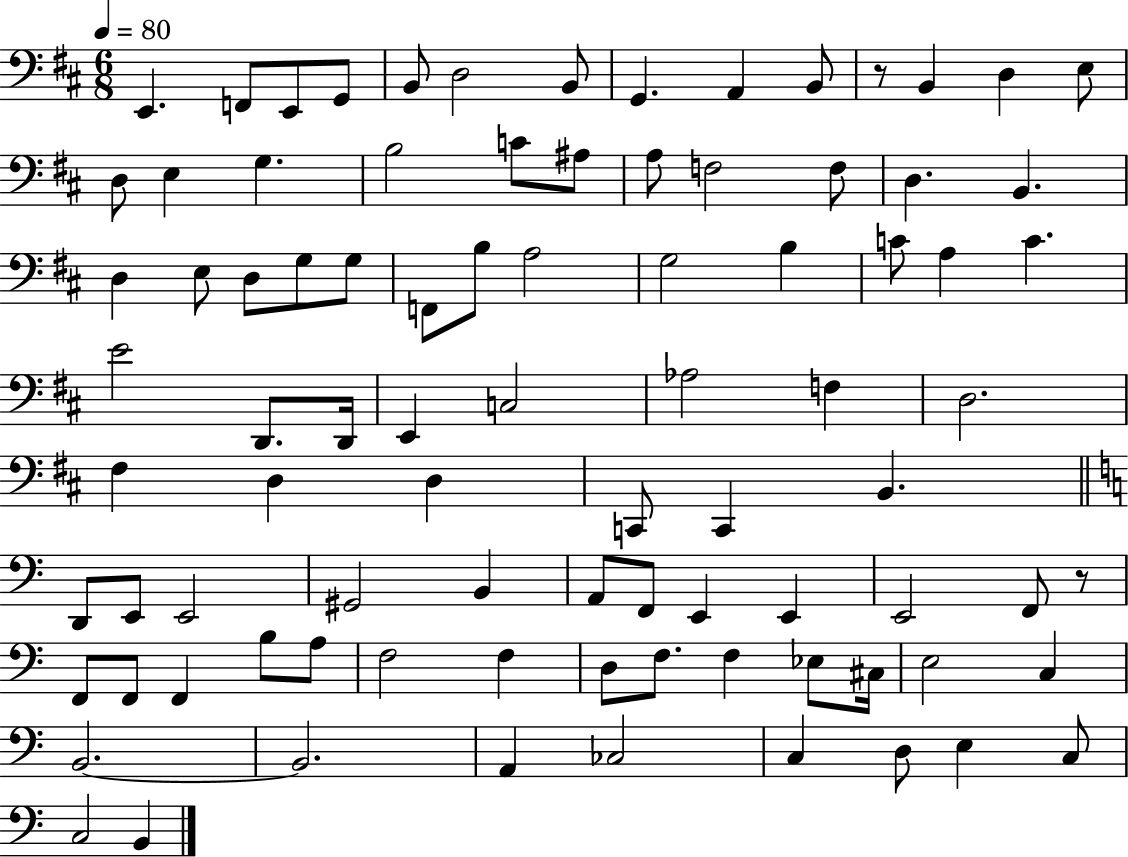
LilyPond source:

{
  \clef bass
  \numericTimeSignature
  \time 6/8
  \key d \major
  \tempo 4 = 80
  e,4. f,8 e,8 g,8 | b,8 d2 b,8 | g,4. a,4 b,8 | r8 b,4 d4 e8 | \break d8 e4 g4. | b2 c'8 ais8 | a8 f2 f8 | d4. b,4. | \break d4 e8 d8 g8 g8 | f,8 b8 a2 | g2 b4 | c'8 a4 c'4. | \break e'2 d,8. d,16 | e,4 c2 | aes2 f4 | d2. | \break fis4 d4 d4 | c,8 c,4 b,4. | \bar "||" \break \key a \minor d,8 e,8 e,2 | gis,2 b,4 | a,8 f,8 e,4 e,4 | e,2 f,8 r8 | \break f,8 f,8 f,4 b8 a8 | f2 f4 | d8 f8. f4 ees8 cis16 | e2 c4 | \break b,2.~ | b,2. | a,4 ces2 | c4 d8 e4 c8 | \break c2 b,4 | \bar "|."
}